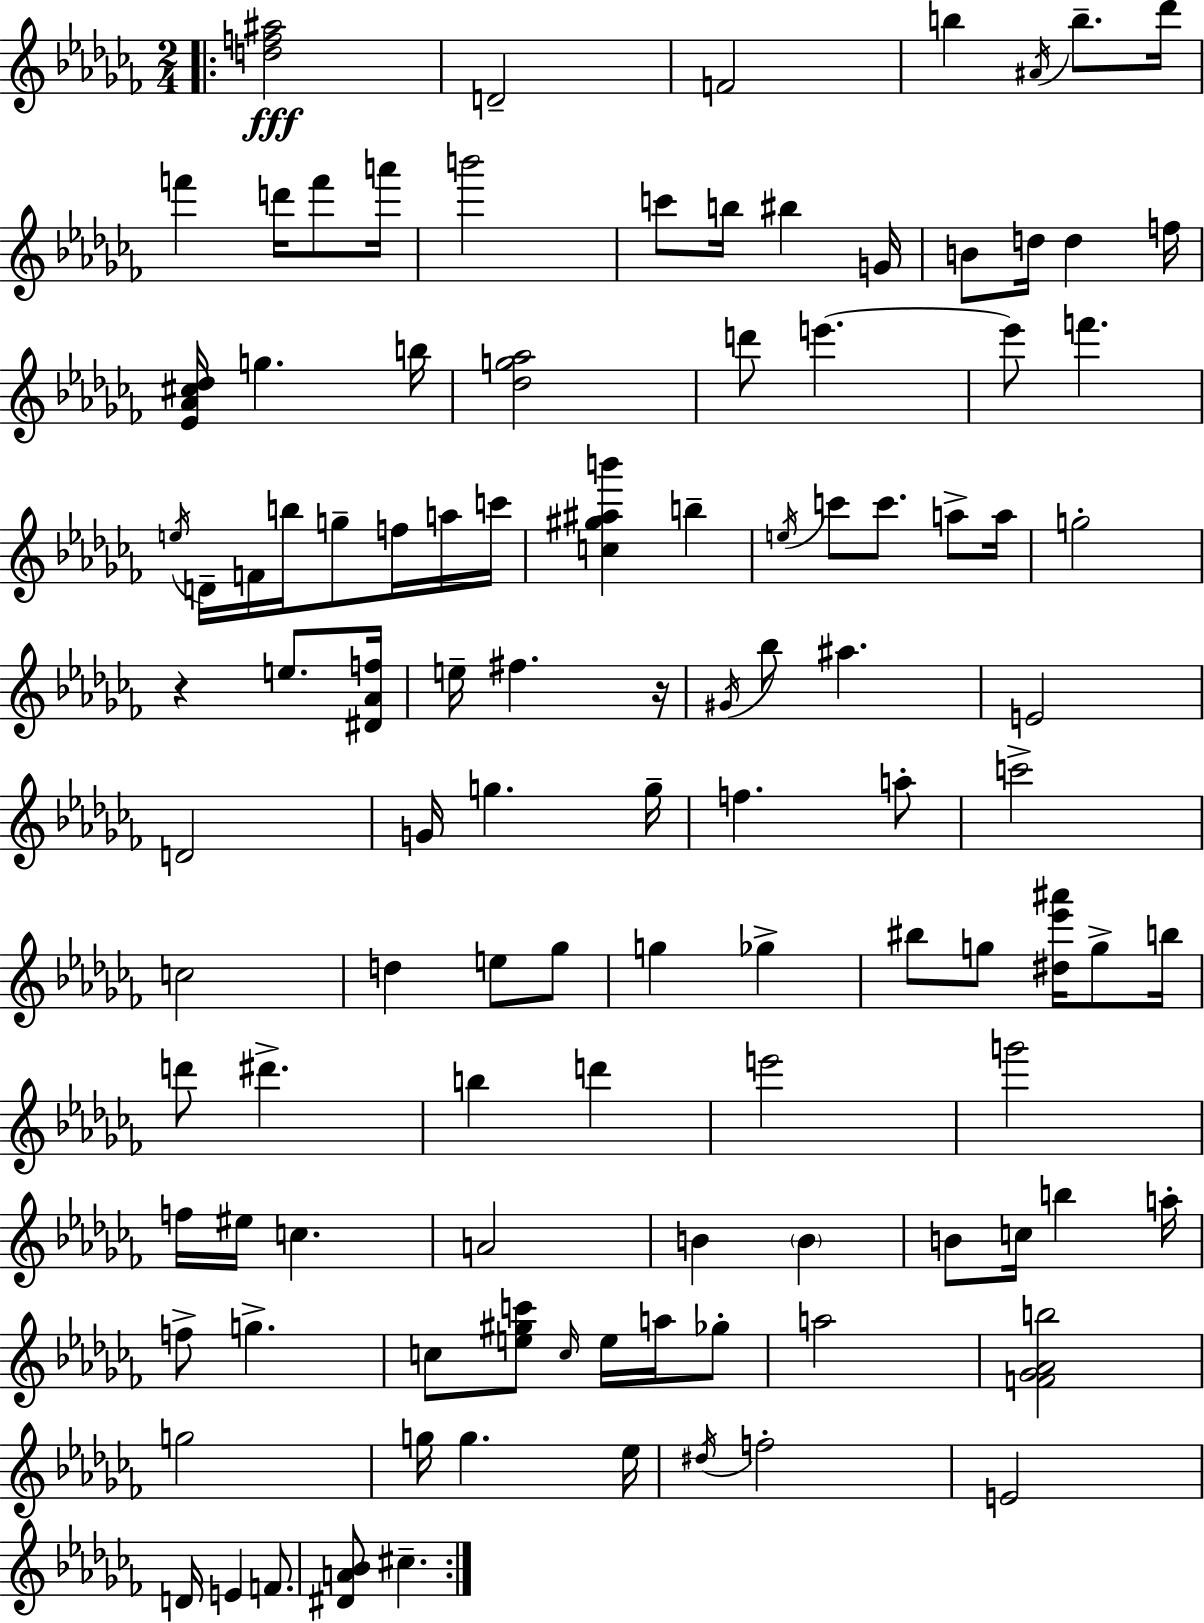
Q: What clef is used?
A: treble